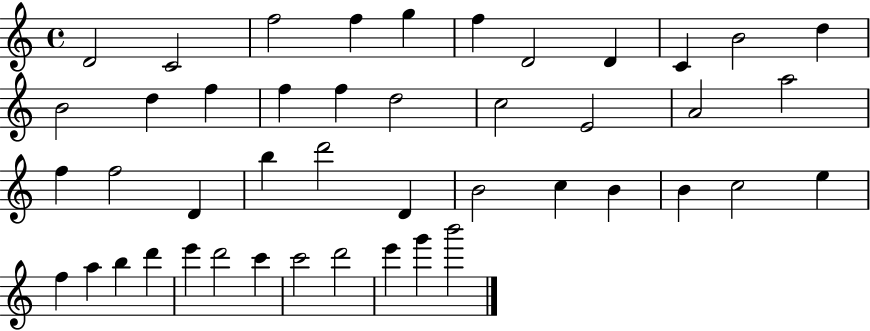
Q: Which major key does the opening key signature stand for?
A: C major